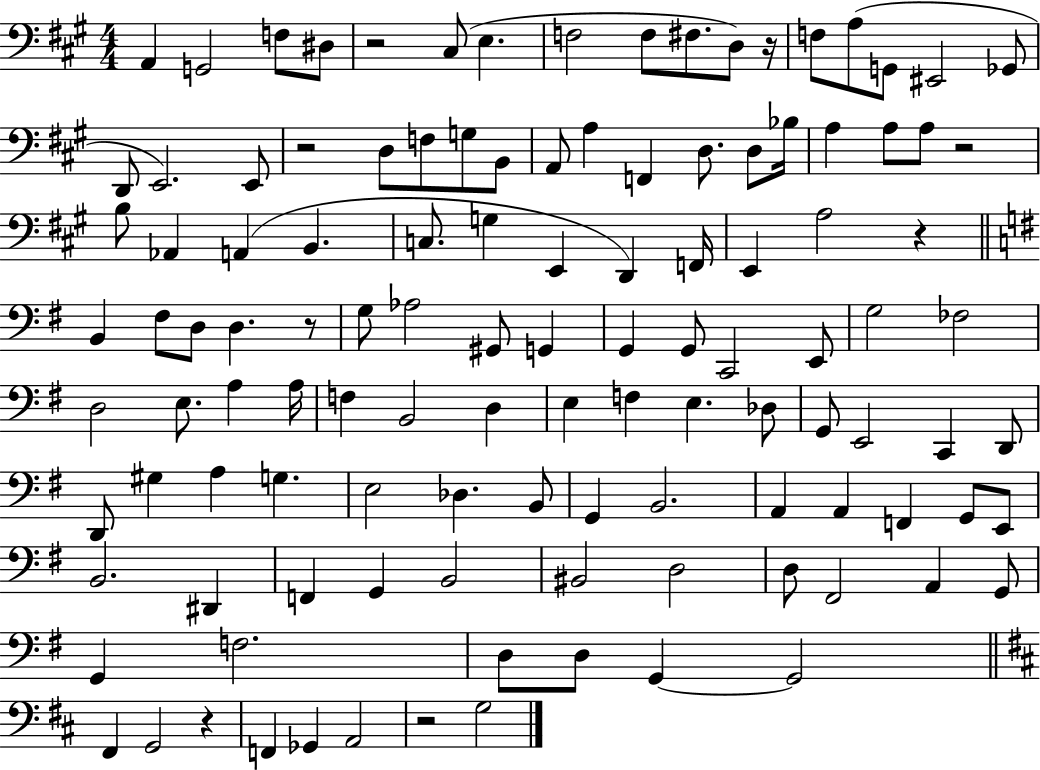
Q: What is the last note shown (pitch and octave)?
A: G3